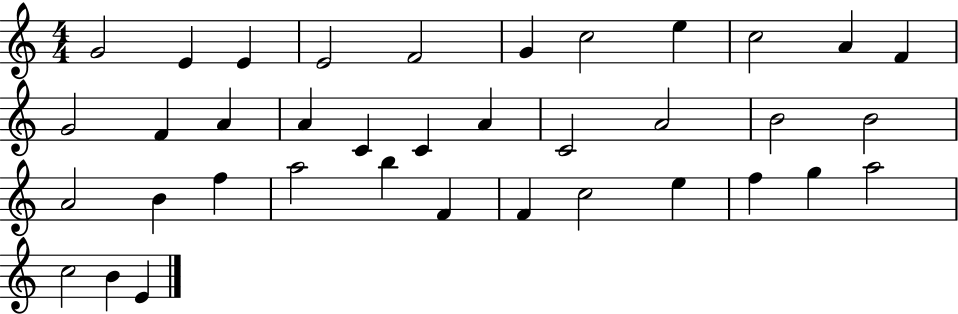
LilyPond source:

{
  \clef treble
  \numericTimeSignature
  \time 4/4
  \key c \major
  g'2 e'4 e'4 | e'2 f'2 | g'4 c''2 e''4 | c''2 a'4 f'4 | \break g'2 f'4 a'4 | a'4 c'4 c'4 a'4 | c'2 a'2 | b'2 b'2 | \break a'2 b'4 f''4 | a''2 b''4 f'4 | f'4 c''2 e''4 | f''4 g''4 a''2 | \break c''2 b'4 e'4 | \bar "|."
}